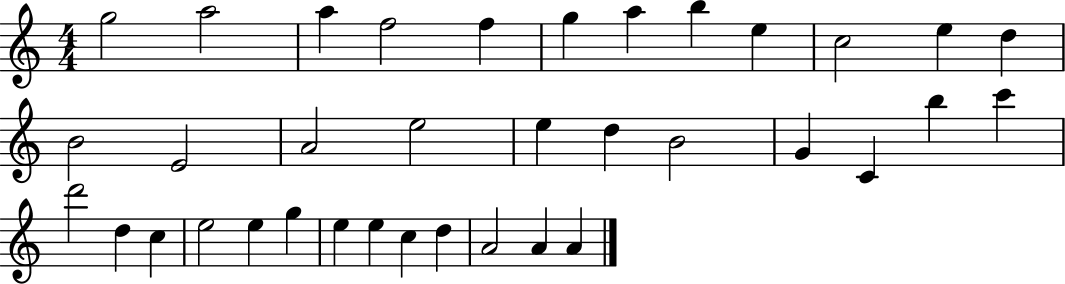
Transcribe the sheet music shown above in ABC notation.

X:1
T:
M:4/4
L:1/8
K:C
g4 a4 | a2 f4 f2 | g2 a2 b2 e2 | c4 e2 d2 |
B4 E4 | A4 e4 | e2 d2 B4 | G2 C2 b2 c'2 |
d'4 d2 c2 | e4 e2 g2 | e2 e2 c2 d2 | A4 A2 A2 |]